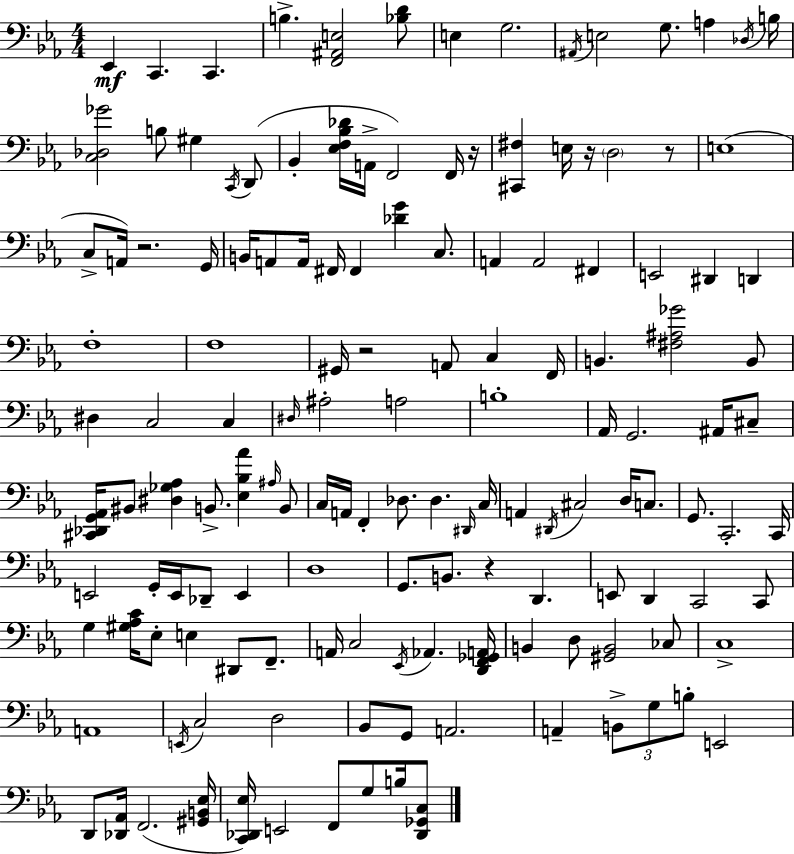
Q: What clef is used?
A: bass